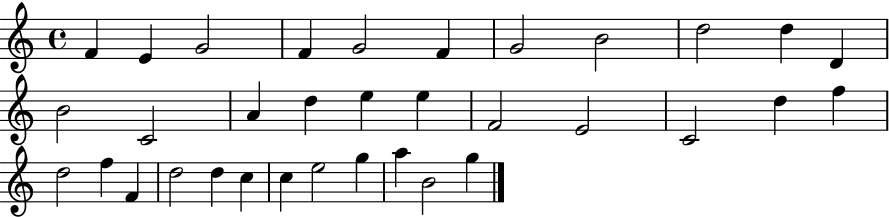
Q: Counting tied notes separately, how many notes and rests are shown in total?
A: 34